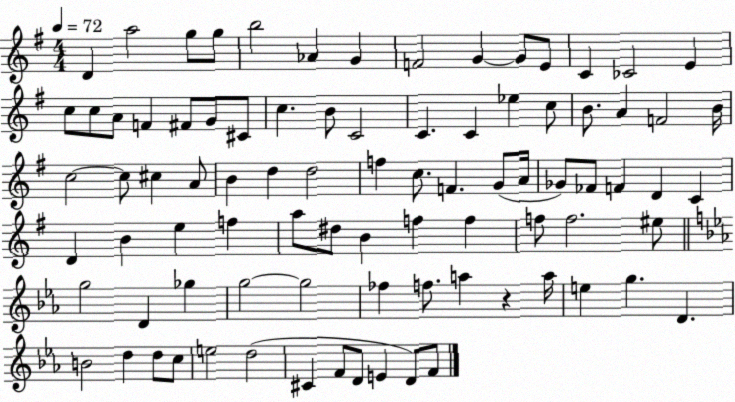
X:1
T:
M:4/4
L:1/8
Q:1/4=72
K:G
D2 a4 g g | b4 _A2 G2 | =F4 G2- G E | C2 _C4 E2 |
c c A =F2 ^F G ^C | c3 B C4 | C3 C2 _e2 c | B3/2 A2 =F4 B/2 |
c4- c ^c2 A | B2 d2 d4 | =f2 c3/2 =F3 (G A/2 | _G) _F =F2 D2 C2 |
D2 B2 e2 =f2 | a ^d B2 =f2 =f2 | =f =f6 ^e ||
K:Cm
g4 D2 _g2 | g4- g4 | _f2 =f3/2 =a2 z2 =a/2 | =e2 g3 D3 |
=B4 d2 d c | =e4 (d4 | ^C2 F D =E2 D) F |]